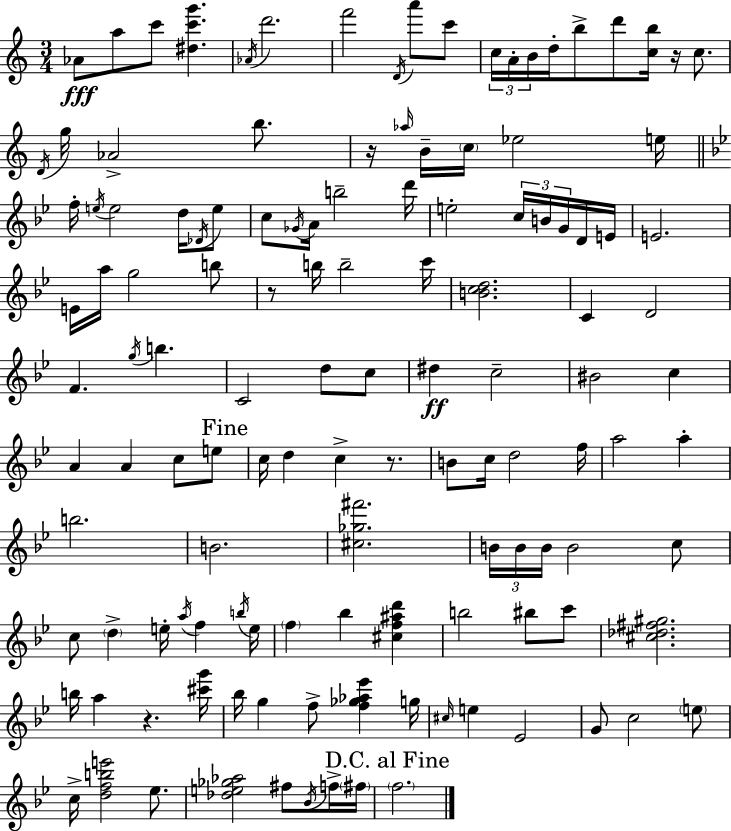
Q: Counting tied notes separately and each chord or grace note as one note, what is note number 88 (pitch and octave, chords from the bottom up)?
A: D5